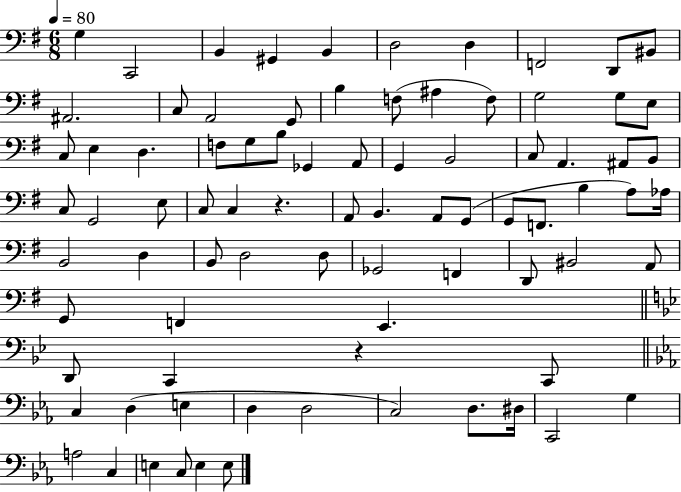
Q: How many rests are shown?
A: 2